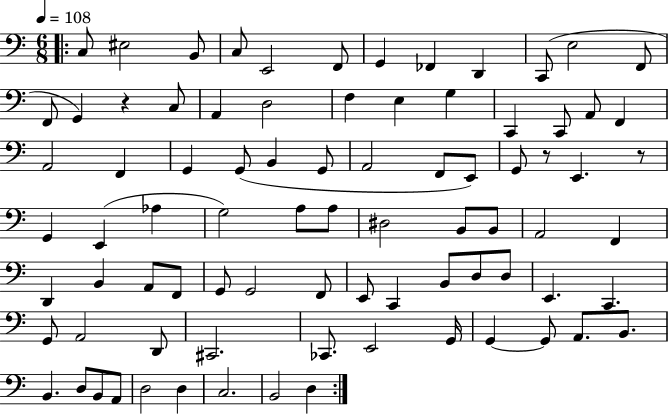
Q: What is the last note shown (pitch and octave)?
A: D3